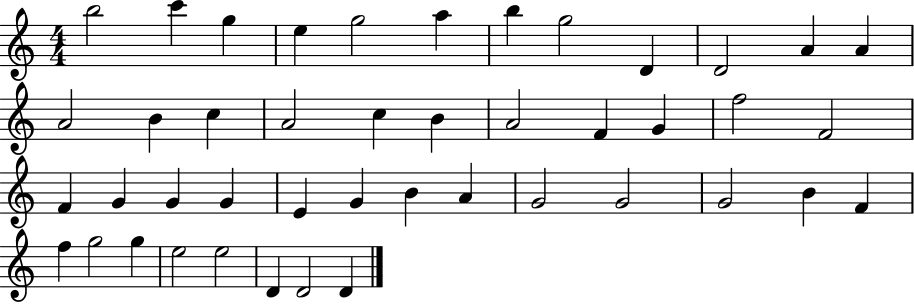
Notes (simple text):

B5/h C6/q G5/q E5/q G5/h A5/q B5/q G5/h D4/q D4/h A4/q A4/q A4/h B4/q C5/q A4/h C5/q B4/q A4/h F4/q G4/q F5/h F4/h F4/q G4/q G4/q G4/q E4/q G4/q B4/q A4/q G4/h G4/h G4/h B4/q F4/q F5/q G5/h G5/q E5/h E5/h D4/q D4/h D4/q